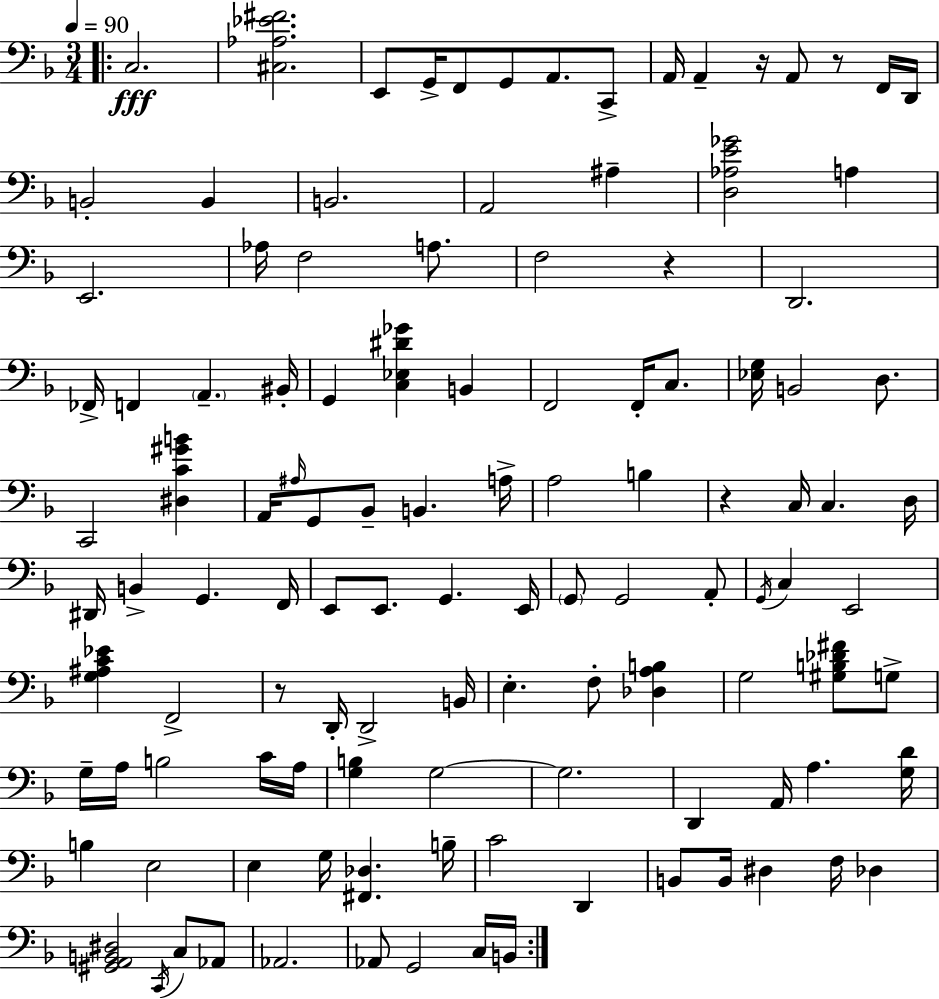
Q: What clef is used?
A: bass